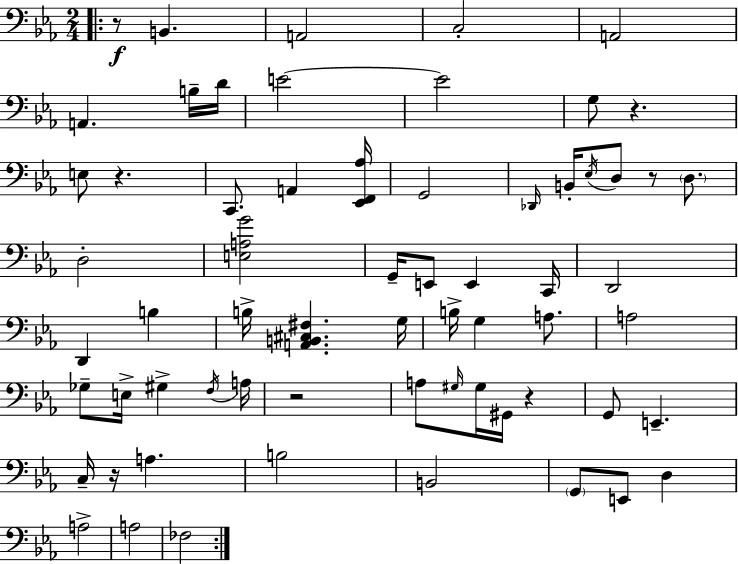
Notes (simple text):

R/e B2/q. A2/h C3/h A2/h A2/q. B3/s D4/s E4/h E4/h G3/e R/q. E3/e R/q. C2/e. A2/q [Eb2,F2,Ab3]/s G2/h {Db2/s} B2/s {Eb3/s} D3/e R/e D3/e. D3/h [E3,A3,G4]/h G2/s E2/e E2/q C2/s D2/h D2/q B3/q B3/s [A2,B2,C#3,F#3]/q. G3/s B3/s G3/q A3/e. A3/h Gb3/e E3/s G#3/q {F3/s} A3/s R/h A3/e {G#3/s} G#3/s G#2/s R/q G2/e E2/q. C3/s R/s A3/q. B3/h B2/h G2/e E2/e D3/q A3/h A3/h Fb3/h